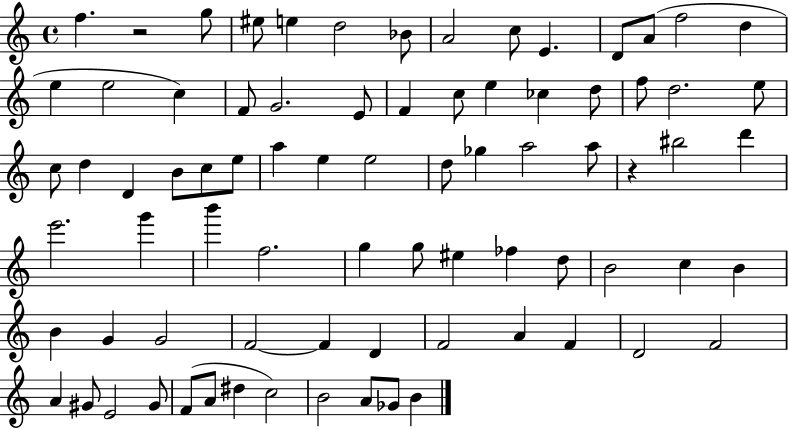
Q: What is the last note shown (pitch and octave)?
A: B4